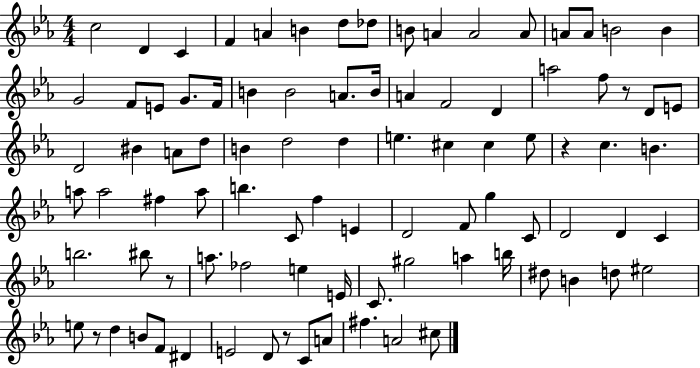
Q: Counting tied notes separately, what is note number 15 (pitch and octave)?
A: B4